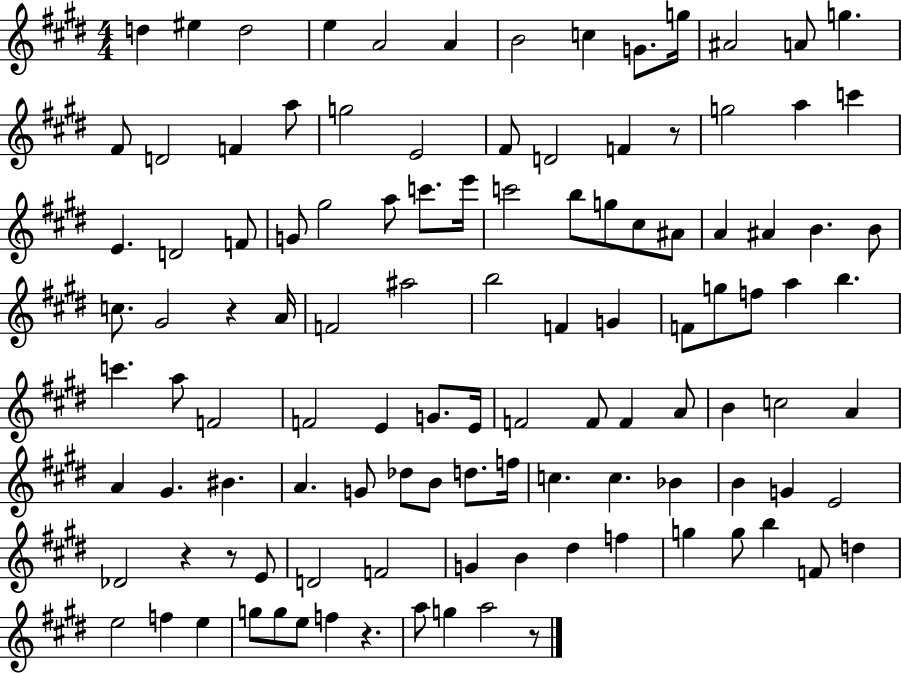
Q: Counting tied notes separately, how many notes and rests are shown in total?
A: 113